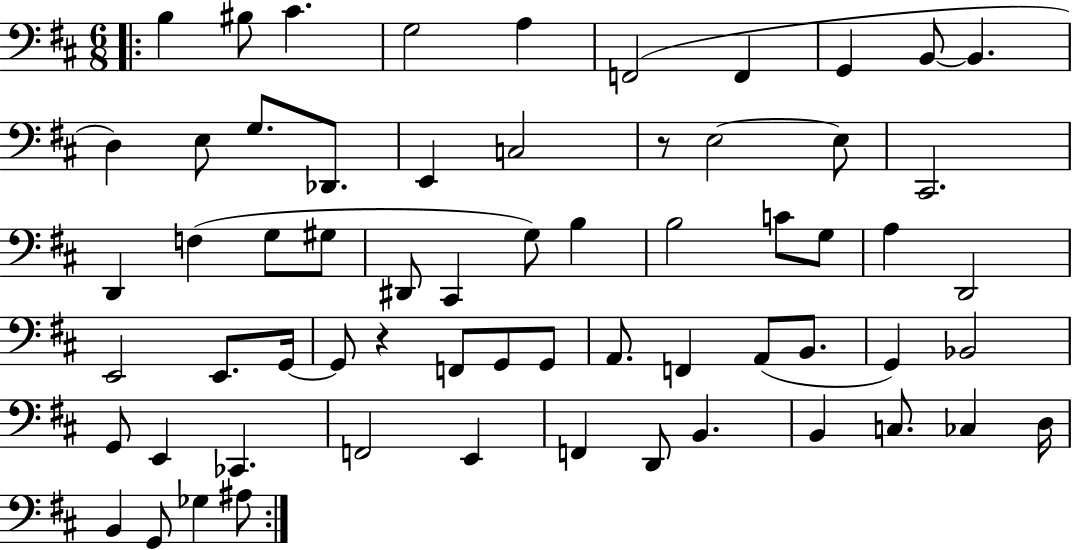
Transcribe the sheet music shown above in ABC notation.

X:1
T:
M:6/8
L:1/8
K:D clef=bass
|: B,2 ^B, C3 | G,4 A,2 | (=F,,4 =F,,2 | G,,2 B,,- B,,3 |
D,2) E, G,3/2 _D,,3/2 | E,,2 =C,4 | z E,4- E, | C,,6 |
D,,2 (=F,2 G, ^G, | ^D,, C,,2 G,) B,2 | B,4 =C G, | A,2 D,,4 |
E,,4 E,,3/2 G,,/2- | G,, z2 =F,, G,, G,, | A,,3/2 =F,,2 (A,, B,,3/2 | G,,2) _B,,4 |
G,, E,,2 _C,,3 | =F,,4 E,,2 | =F,,2 D,, B,,3 | B,,2 =C,3/2 _C,2 D,/2 |
B,,2 G,, _G,2 ^A, :|